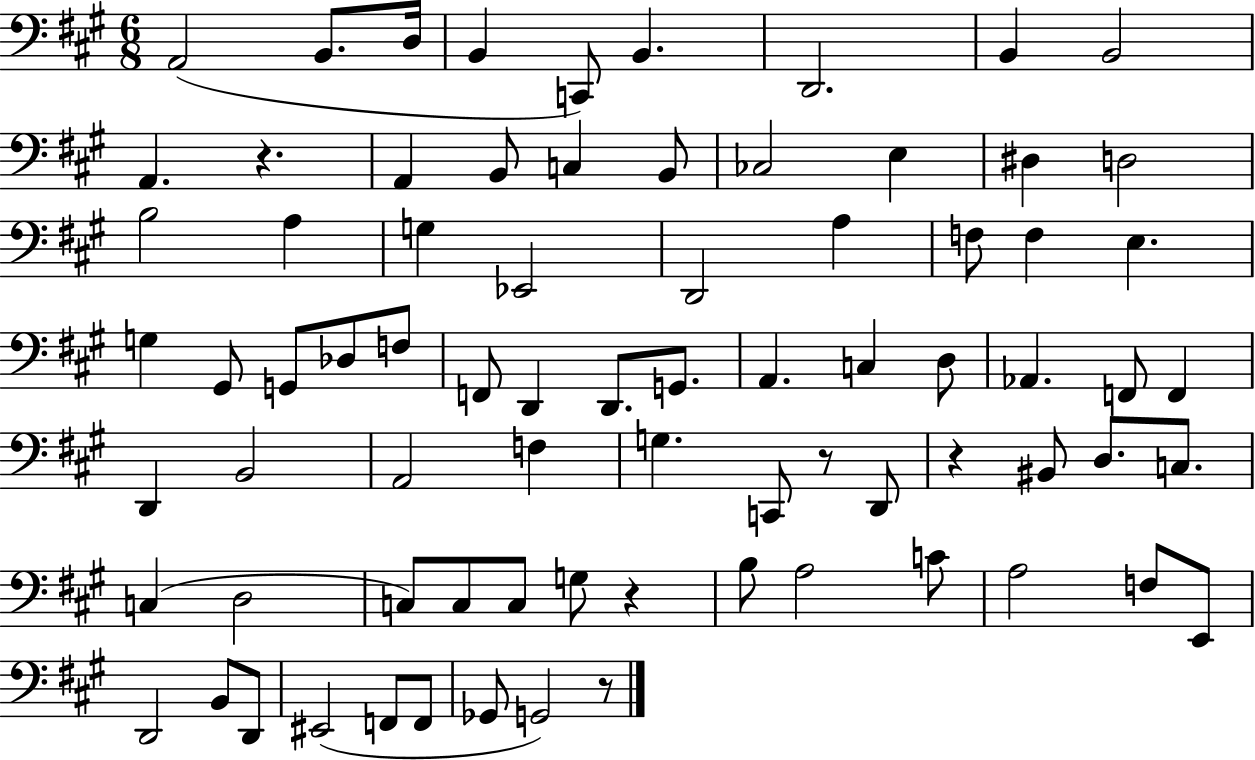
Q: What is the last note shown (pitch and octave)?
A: G2